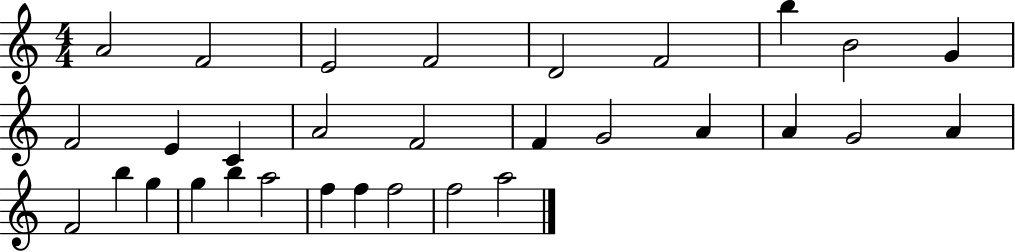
X:1
T:
M:4/4
L:1/8
K:C
A4 F4 | E4 F4 | D4 F4 | b2 B4 G2 |
F4 E2 C2 | A4 F4 | F2 G4 A2 | A2 G4 A2 |
F4 b2 g2 | g2 b2 a4 | f2 f2 f4 | f4 a4 |]